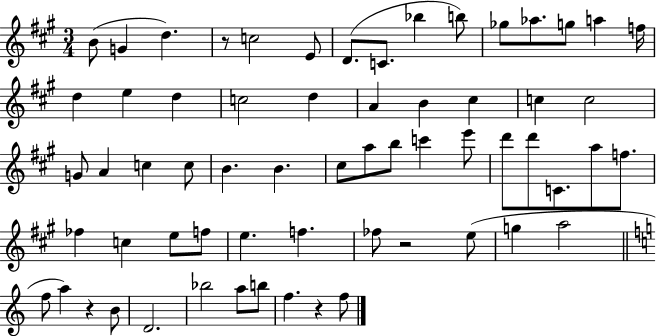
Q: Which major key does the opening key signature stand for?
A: A major